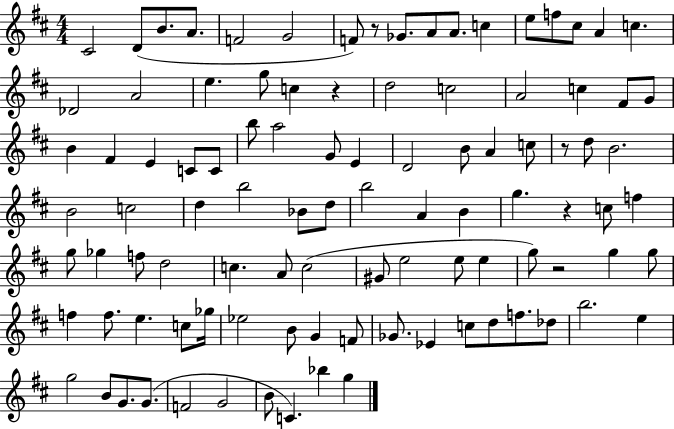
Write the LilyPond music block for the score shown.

{
  \clef treble
  \numericTimeSignature
  \time 4/4
  \key d \major
  cis'2 d'8( b'8. a'8. | f'2 g'2 | f'8) r8 ges'8. a'8 a'8. c''4 | e''8 f''8 cis''8 a'4 c''4. | \break des'2 a'2 | e''4. g''8 c''4 r4 | d''2 c''2 | a'2 c''4 fis'8 g'8 | \break b'4 fis'4 e'4 c'8 c'8 | b''8 a''2 g'8 e'4 | d'2 b'8 a'4 c''8 | r8 d''8 b'2. | \break b'2 c''2 | d''4 b''2 bes'8 d''8 | b''2 a'4 b'4 | g''4. r4 c''8 f''4 | \break g''8 ges''4 f''8 d''2 | c''4. a'8 c''2( | gis'8 e''2 e''8 e''4 | g''8) r2 g''4 g''8 | \break f''4 f''8. e''4. c''8 ges''16 | ees''2 b'8 g'4 f'8 | ges'8. ees'4 c''8 d''8 f''8. des''8 | b''2. e''4 | \break g''2 b'8 g'8. g'8.( | f'2 g'2 | b'8 c'4.) bes''4 g''4 | \bar "|."
}